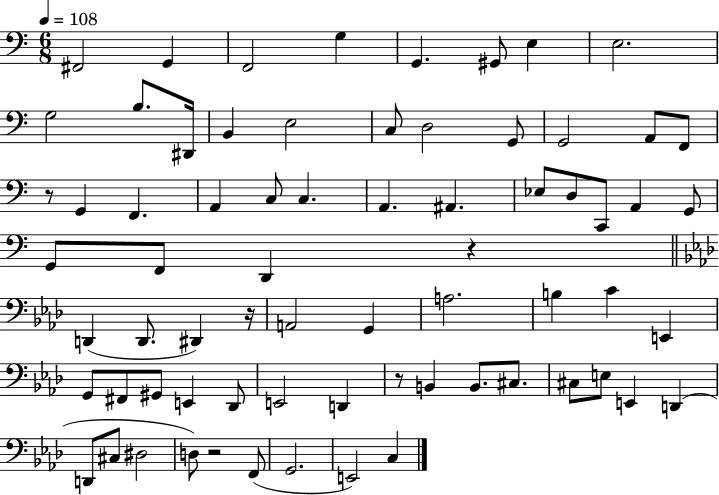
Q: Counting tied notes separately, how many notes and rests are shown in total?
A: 70